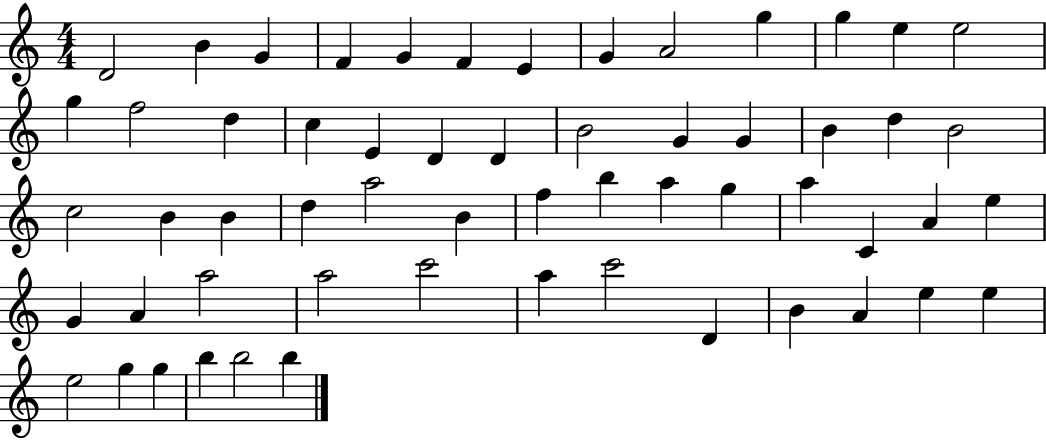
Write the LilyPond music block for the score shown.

{
  \clef treble
  \numericTimeSignature
  \time 4/4
  \key c \major
  d'2 b'4 g'4 | f'4 g'4 f'4 e'4 | g'4 a'2 g''4 | g''4 e''4 e''2 | \break g''4 f''2 d''4 | c''4 e'4 d'4 d'4 | b'2 g'4 g'4 | b'4 d''4 b'2 | \break c''2 b'4 b'4 | d''4 a''2 b'4 | f''4 b''4 a''4 g''4 | a''4 c'4 a'4 e''4 | \break g'4 a'4 a''2 | a''2 c'''2 | a''4 c'''2 d'4 | b'4 a'4 e''4 e''4 | \break e''2 g''4 g''4 | b''4 b''2 b''4 | \bar "|."
}